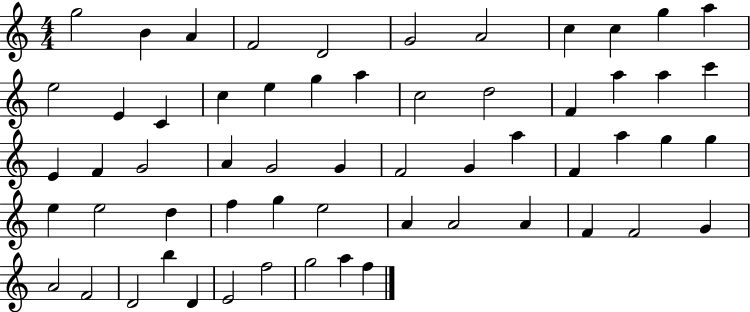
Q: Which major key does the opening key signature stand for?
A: C major